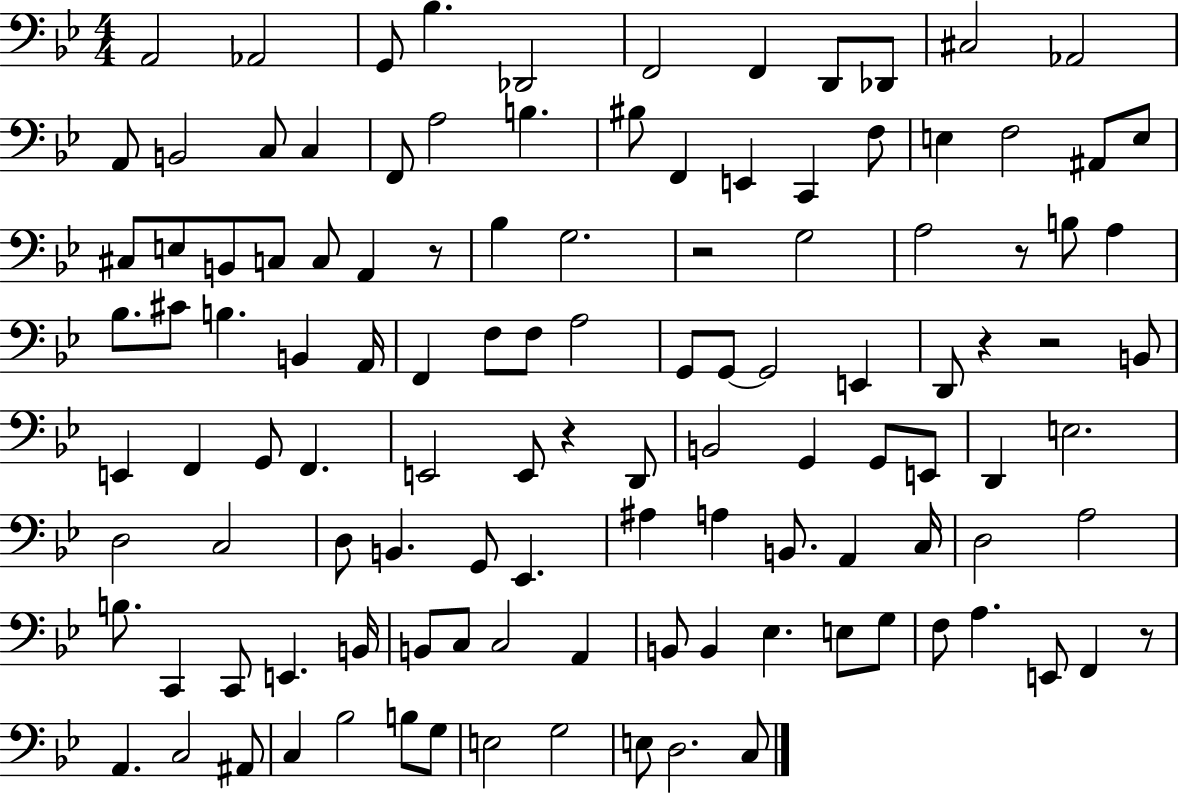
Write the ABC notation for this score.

X:1
T:
M:4/4
L:1/8
K:Bb clef=bass
A,,4 _A,,4 | G,, B,3 _D,,4 | F,,4 F,,2 D,, _D,, | ^C,4 _A,,4 |
A,, =B,,4 C, C,2 | F,, A,4 =B,3 | ^B, F,,2 =E,,2 C,,2 F, | =E,2 F,4 ^A,, =E, |
^C, =E, =B,, =C, =C, A,,2 z | B,2 G,6 | z4 G,4 | A,4 z =B, A,2 |
B,3/2 ^C =B,3 =B,,2 A,,/2 | F,,2 F, F, A,4 | G,, G,,- G,,4 =E,,2 | D,, z2 z4 =B,, |
=E,,2 F,,2 G,, F,,3 | =E,,4 =E,, z2 D,, | =B,,4 G,,2 G,, =E,, | D,,2 =E,6 |
D,4 C,4 | D, =B,,3 G,, E,,3 | ^A,2 =A,2 =B,,3/2 =A,,2 C,/2 | D,4 A,4 |
=B,3/2 C,,2 C,, =E,,3 =B,,/2 | =B,, C, C,4 A,,2 | =B,, =B,,2 E,3 =E, G, | F, A,3 =E,, F,,2 z |
A,,3 C,4 ^A,, | C,2 B,4 =B, G, | =E,4 G,4 | =E, D,6 C, |]